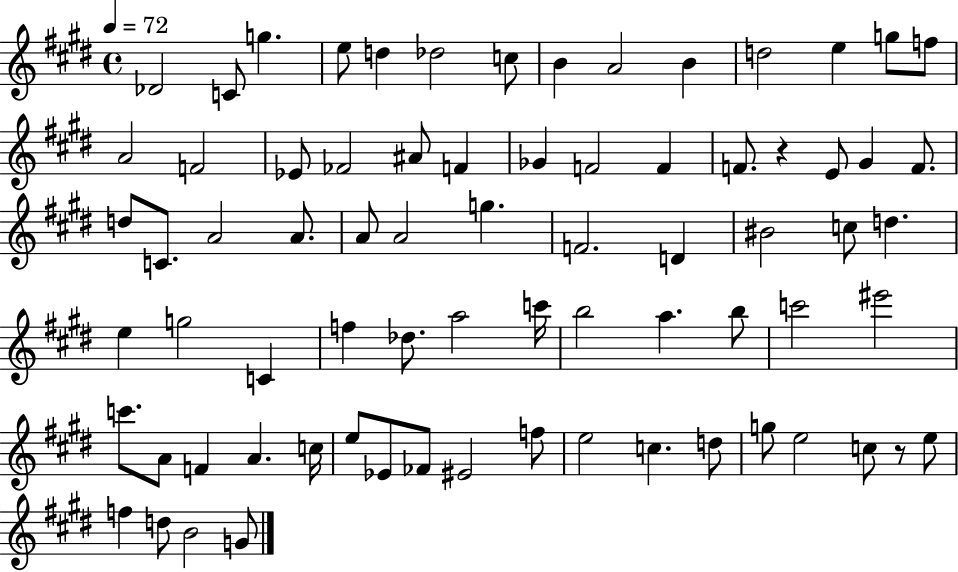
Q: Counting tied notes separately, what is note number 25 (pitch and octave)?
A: E4